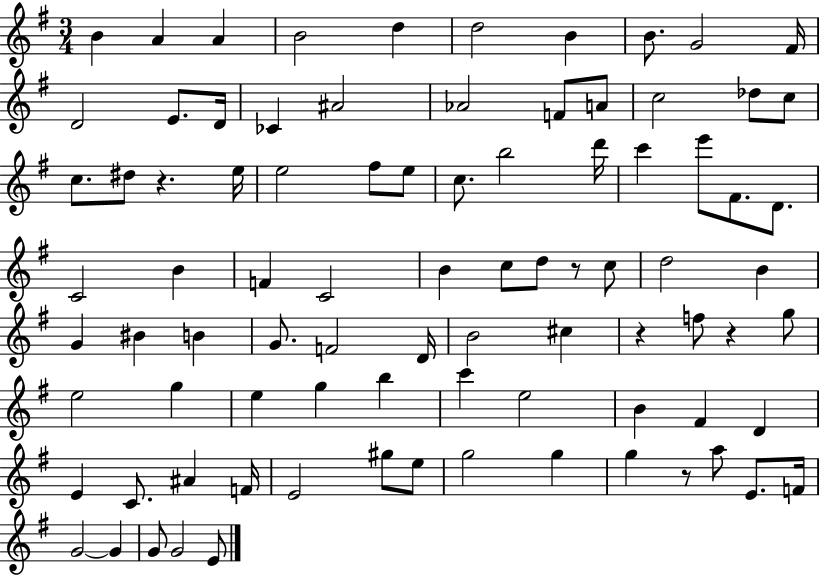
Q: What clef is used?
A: treble